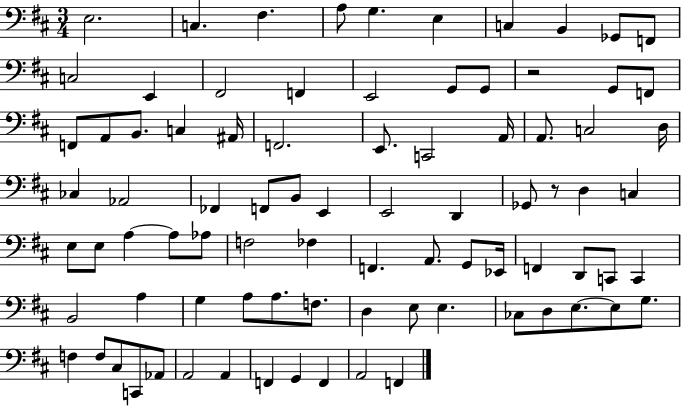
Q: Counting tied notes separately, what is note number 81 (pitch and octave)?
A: F2